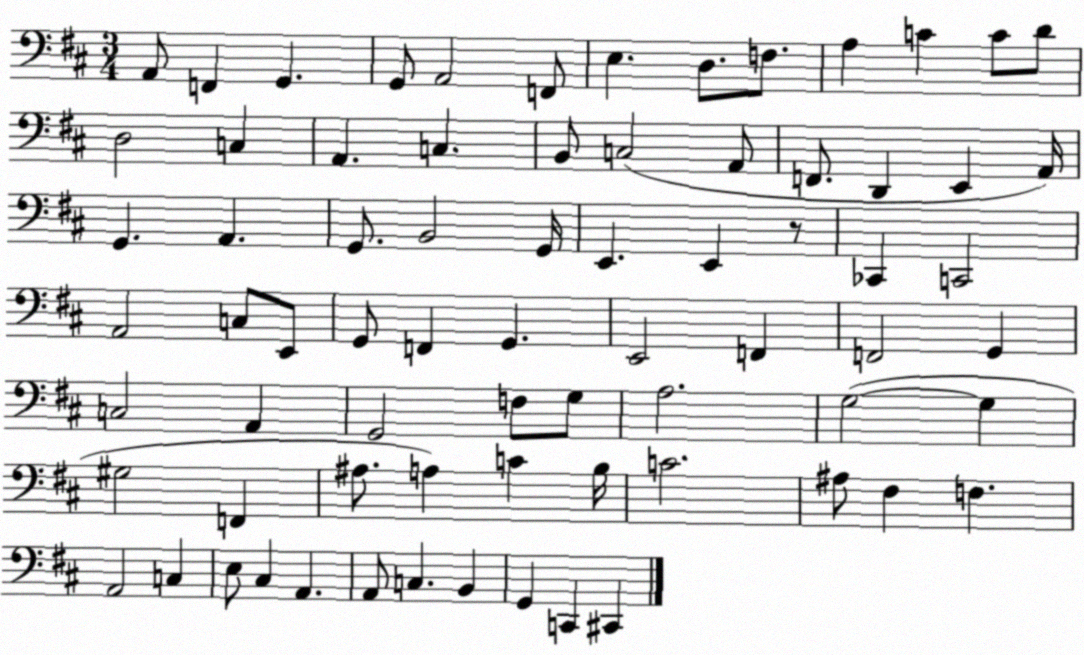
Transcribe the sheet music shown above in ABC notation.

X:1
T:
M:3/4
L:1/8
K:D clef=bass
A,, =F,,2 G,,3 | G,, A,,4 =F,, | E,3 D,3/2 =F,3/2 | A,2 =C2 =C D |
D,4 =C,2 | A,,3 =C,3 | B,, (=C,4 A,, | =F,,3/2 D,,2 E,,2 A,,/2) |
G,,3 A,,3 | G,,3/2 B,,4 G,,/2 | E,,3 E,,2 z | _C,,2 =C,,4 |
A,,4 =C, E,, | G,, =F,,2 G,,3 | E,,4 =F,,2 | =F,,4 G,,2 |
=C,4 A,,2 | G,,4 =F, G, | A,6 | (G,4- G,2 |
^G,4 =F,,2 | ^A,3/2 =A,2) =C2 B,/2 | =C6 | ^A, F,2 =F,3 |
A,,4 =C,2 | E, C,2 A,,3 | A,, =C,3 B,,2 | G,,2 =C,,2 ^C,,2 |]